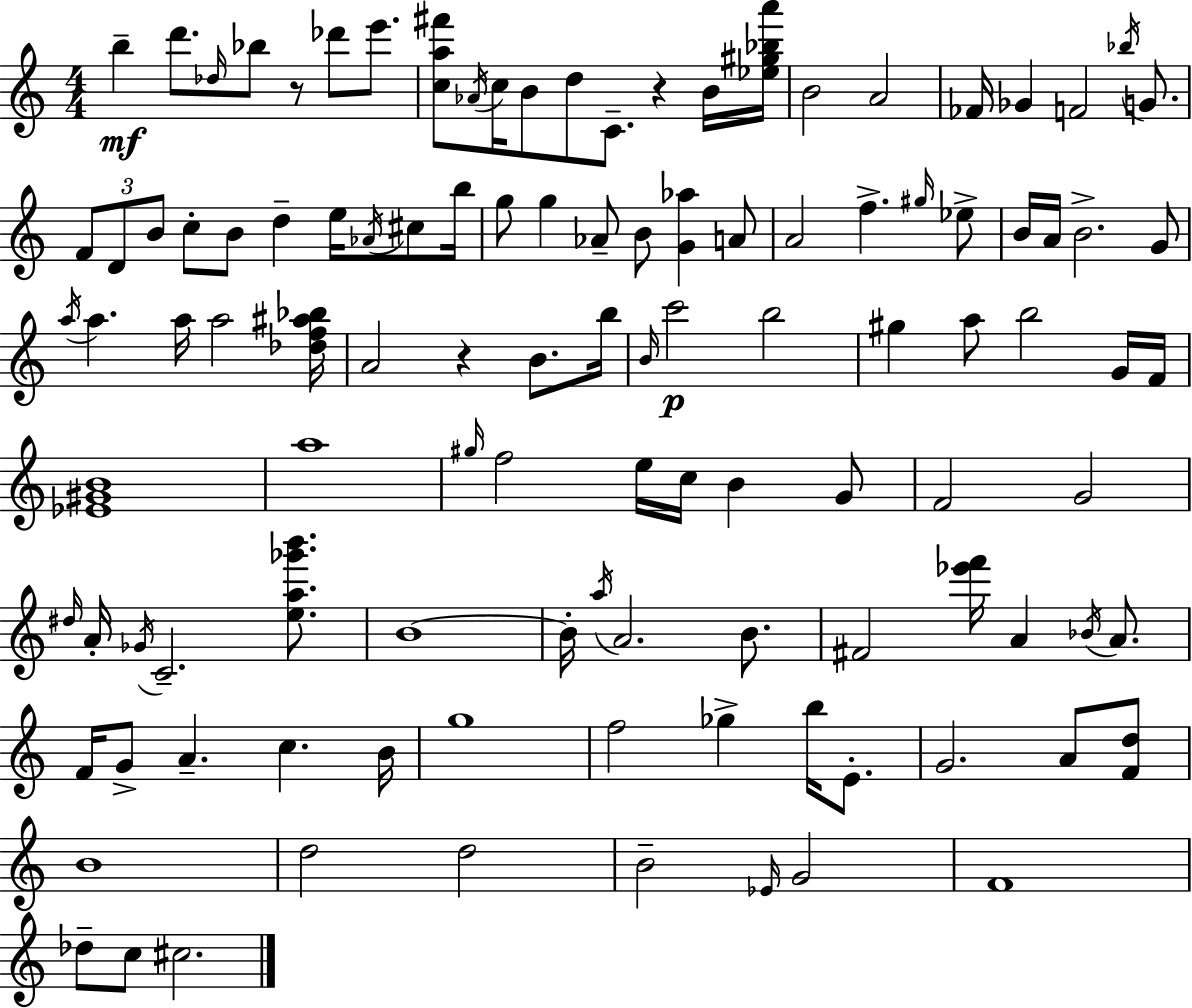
X:1
T:
M:4/4
L:1/8
K:C
!mf!!tenuto!b2 d'3/2 {_d/2} _b z _d' e'3/2 | [ca^f'] {/_A/2} c/2 B d !tenuto!C3/2 z2 B/2 [_e^g_b=a']/2 | B4 A4 | _F/2 _G2 =F4 {/_b/2} =G3/2 |
(3F D B .c B !tenuto!d2 e/2 {/_A/2} ^c b/2 | g g2 !tenuto!_A B [G_a]2 =A | A4 !accent!f3 {^g/2} !accent!_e | B/2 A/2 !accent!B6 G |
{/a/2} a3 a/2 a4 [_df^a_b]/2 | A4 z2 B3/2 b/2 | {B/2} !p!c'4 b4 | ^g2 a b4 =G/2 F/2 |
[_E^GB]8 | a8 | {^g/2} f4 e/2 c/2 B2 =G | F4 G4 |
{^d/2} .A/2 {/_G/2} !tenuto!C6 [ea_g'b']3/2 | B8- | .B/2 {/a/2} A6 B3/2 | ^F4 [_e'=f']/2 A2 {/_B/2} A3/2 |
F/2 !accent!G !tenuto!A3 c3 B/2 | g8 | f4 !accent!_g2 b/2 .E3/2 | G6 A [Fd] |
B8 | d4 d4 | !tenuto!B4 {_E/2} G4 | F8 |
!tenuto!_d c ^c6 |]